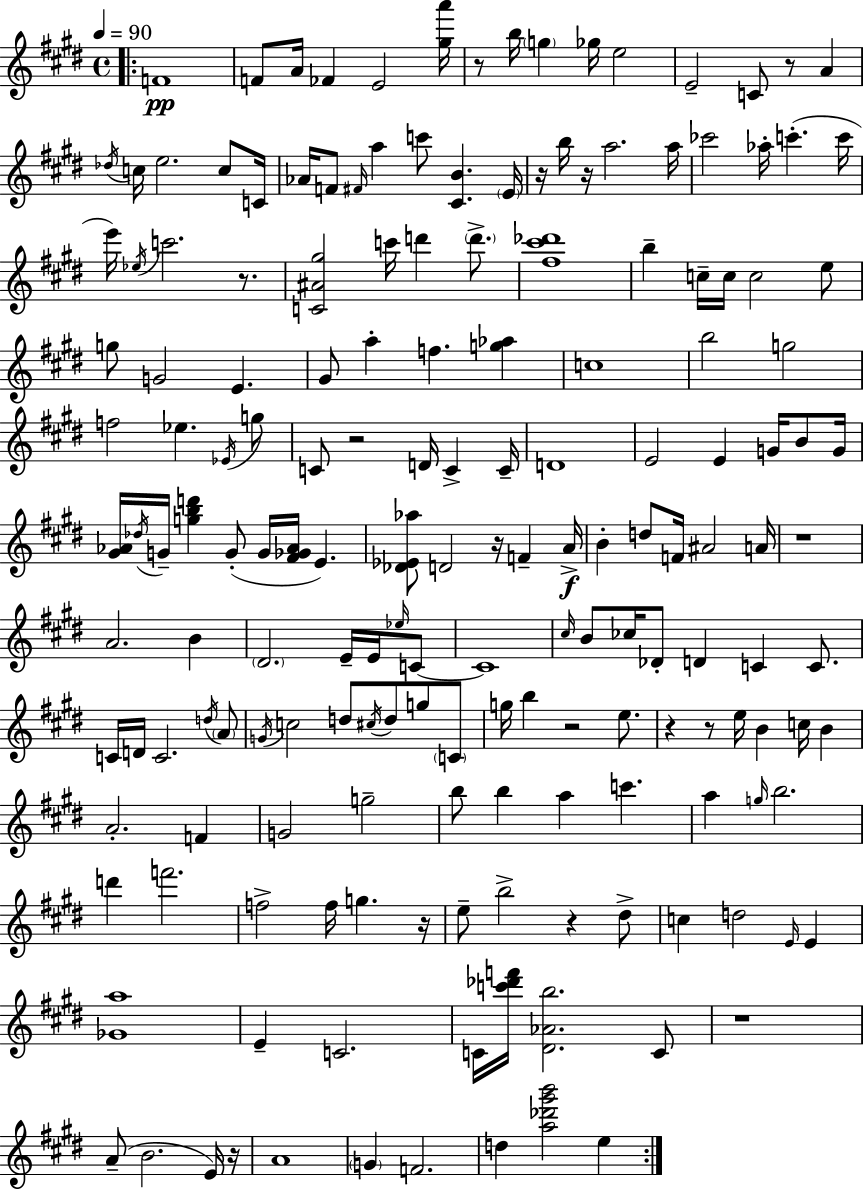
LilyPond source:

{
  \clef treble
  \time 4/4
  \defaultTimeSignature
  \key e \major
  \tempo 4 = 90
  \repeat volta 2 { \bar ".|:" f'1\pp | f'8 a'16 fes'4 e'2 <gis'' a'''>16 | r8 b''16 \parenthesize g''4 ges''16 e''2 | e'2-- c'8 r8 a'4 | \break \acciaccatura { des''16 } c''16 e''2. c''8 c'16 | aes'16 f'8 \grace { fis'16 } a''4 c'''8 <cis' b'>4. \parenthesize e'16 | r16 b''16 r16 a''2. a''16 | ces'''2 aes''16-. c'''4.-.( c'''16 | \break e'''16) \acciaccatura { ees''16 } c'''2. r8. | <c' ais' gis''>2 c'''16 d'''4 \parenthesize d'''8.-> | <fis'' cis''' des'''>1 | b''4-- c''16-- c''16 c''2 e''8 | \break g''8 g'2 e'4. | gis'8 a''4-. f''4. <g'' aes''>4 | c''1 | b''2 g''2 | \break f''2 ees''4. \acciaccatura { ees'16 } g''8 | c'8 r2 d'16 c'4-> c'16-- | d'1 | e'2 e'4 g'16 b'8 g'16 | \break <gis' aes'>16 \acciaccatura { des''16 } g'16-- <g'' b'' d'''>4 g'8-.( g'16 <fis' ges' aes'>16 e'4.) | <des' ees' aes''>8 d'2 r16 f'4-- a'16->\f | b'4-. d''8 f'16 ais'2 a'16 | r1 | \break a'2. b'4 | \parenthesize dis'2. e'16-- e'16 \grace { ees''16 } c'8~ | c'1 | \grace { cis''16 } b'8 ces''16 des'8-. d'4 c'4 c'8. | \break c'16 d'16 c'2. \acciaccatura { d''16 } \parenthesize a'8 | \acciaccatura { g'16 } c''2 d''8 \acciaccatura { cis''16 } d''8 g''8 \parenthesize c'8 | g''16 b''4 r2 e''8. | r4 r8 e''16 b'4 c''16 b'4 | \break a'2.-. f'4 | g'2 g''2-- | b''8 b''4 a''4 c'''4. | a''4 \grace { g''16 } b''2. | \break d'''4 f'''2. | f''2-> f''16 g''4. r16 | e''8-- b''2-> r4 dis''8-> | c''4 d''2 \grace { e'16 } e'4 | \break <ges' a''>1 | e'4-- c'2. | c'16 <c''' des''' f'''>16 <dis' aes' b''>2. c'8 | r1 | \break a'8--( b'2. e'16) r16 | a'1 | \parenthesize g'4 f'2. | d''4 <a'' des''' gis''' b'''>2 e''4 | \break }
}